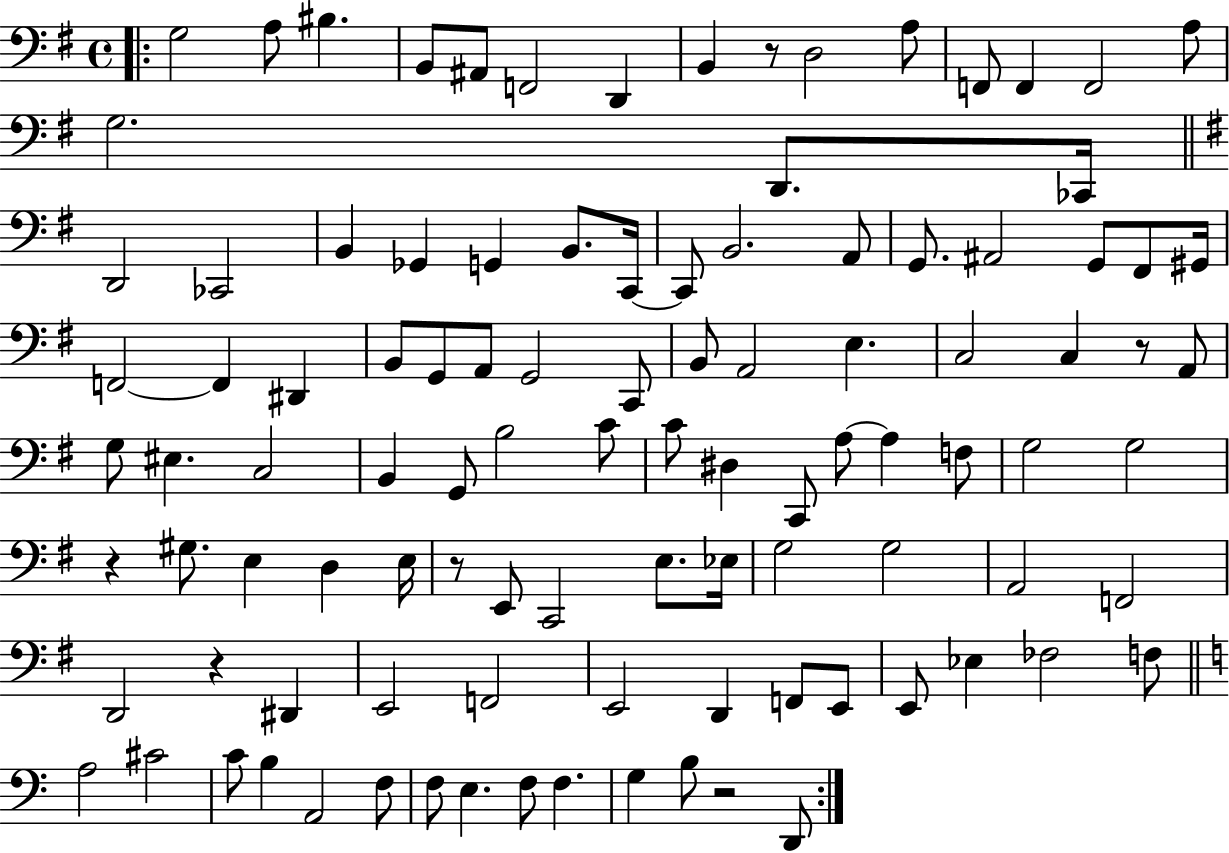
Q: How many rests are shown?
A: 6